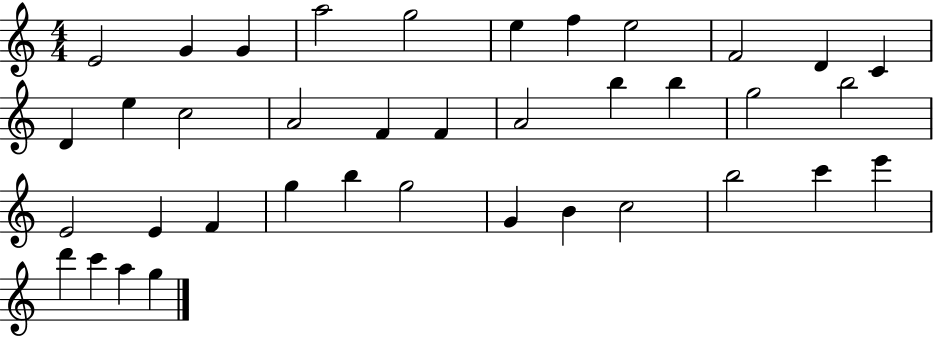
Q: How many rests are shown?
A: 0